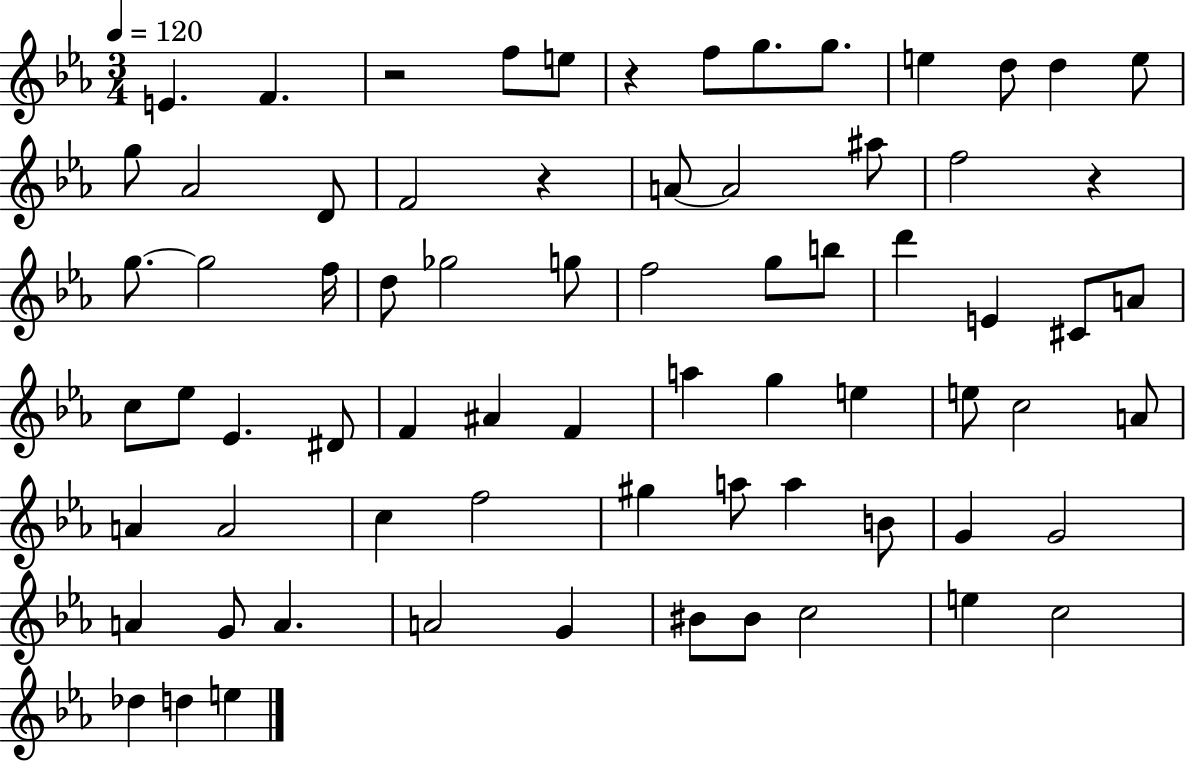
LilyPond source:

{
  \clef treble
  \numericTimeSignature
  \time 3/4
  \key ees \major
  \tempo 4 = 120
  e'4. f'4. | r2 f''8 e''8 | r4 f''8 g''8. g''8. | e''4 d''8 d''4 e''8 | \break g''8 aes'2 d'8 | f'2 r4 | a'8~ a'2 ais''8 | f''2 r4 | \break g''8.~ g''2 f''16 | d''8 ges''2 g''8 | f''2 g''8 b''8 | d'''4 e'4 cis'8 a'8 | \break c''8 ees''8 ees'4. dis'8 | f'4 ais'4 f'4 | a''4 g''4 e''4 | e''8 c''2 a'8 | \break a'4 a'2 | c''4 f''2 | gis''4 a''8 a''4 b'8 | g'4 g'2 | \break a'4 g'8 a'4. | a'2 g'4 | bis'8 bis'8 c''2 | e''4 c''2 | \break des''4 d''4 e''4 | \bar "|."
}